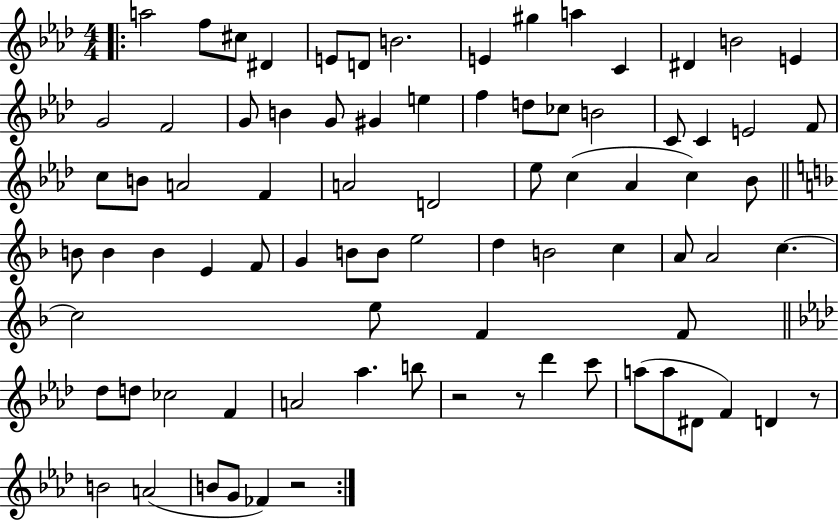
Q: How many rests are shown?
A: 4